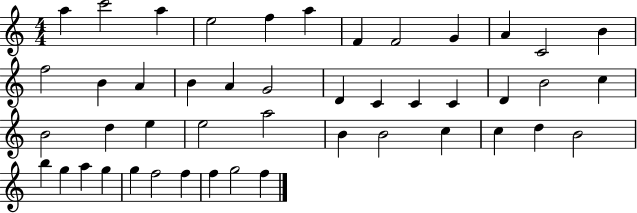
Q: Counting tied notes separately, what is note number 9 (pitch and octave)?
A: G4